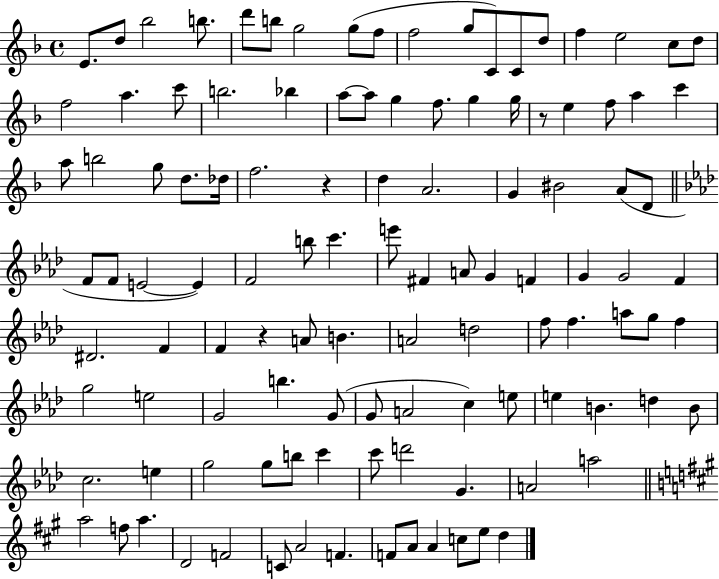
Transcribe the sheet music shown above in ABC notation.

X:1
T:
M:C
L:1/8
K:F
E3/2 d b4 =b3/2 | d' =b g4 (g f | f4 g C) C d | f2 e4 c d |
f4 a3 c' | =b6 _b2 | a- a g2 f3/2 g2 g/2 | z e2 f a2 c'2 |
a =b4 g d3/2 _d/2 | f6 z2 | d2 A6 | G2 ^B4 (A D ||
K:Ab
F F =E4- =E2) | F4 =b c'3 | =e' ^F2 =A G2 =F2 | G2 G4 F2 |
^D6 F2 | F2 z2 =A =B3 | =A4 =d4 | f f3 =a g f2 |
g4 =e4 | G4 =b3 (G | G =A4 c2) =e | =e2 =B3 =d2 =B |
c6 =e2 | g4 g =b c'2 | c' =d'4 G3 | =A4 =a4 ||
K:A
a4 =f a3 | D4 =F4 | =C A4 =F3 | =F A A2 =c e d2 |]